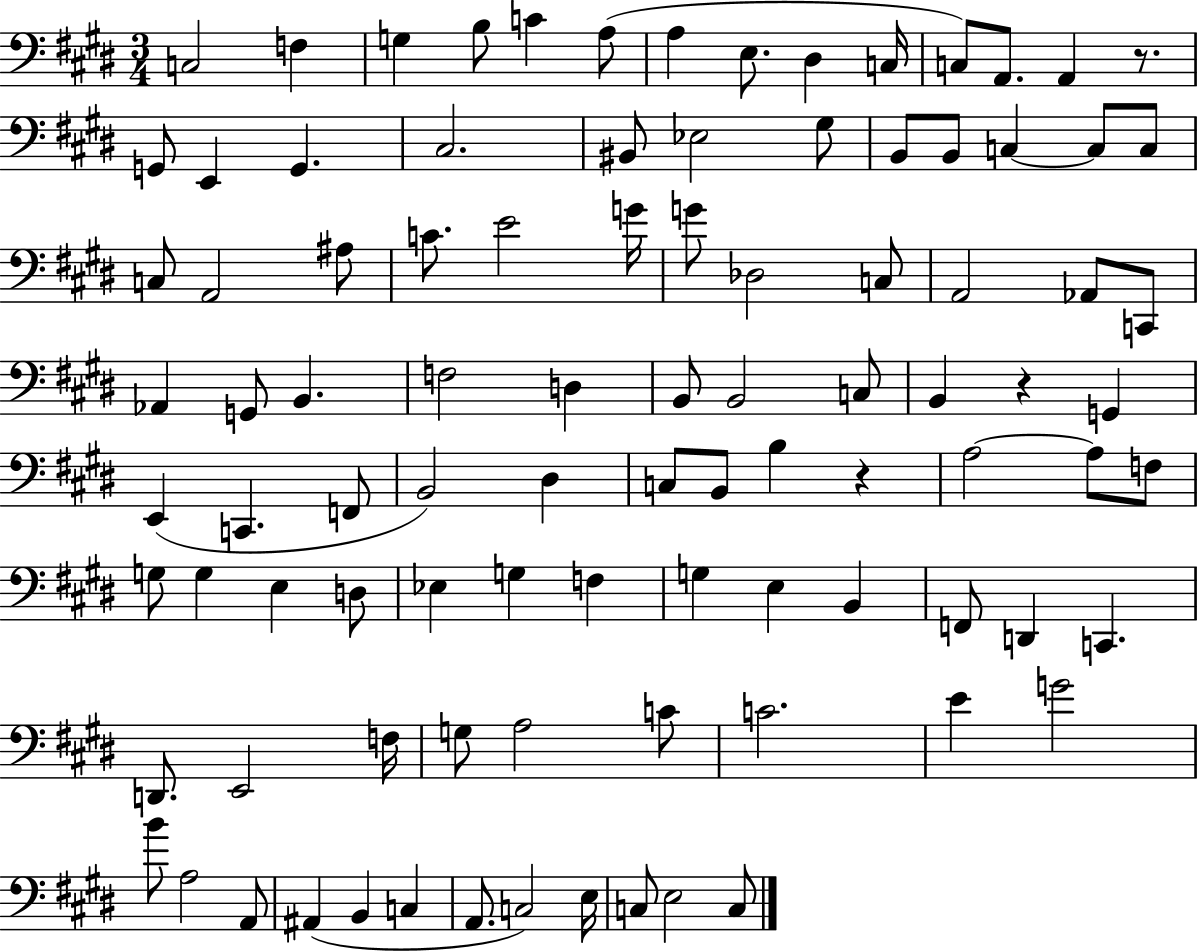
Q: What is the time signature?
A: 3/4